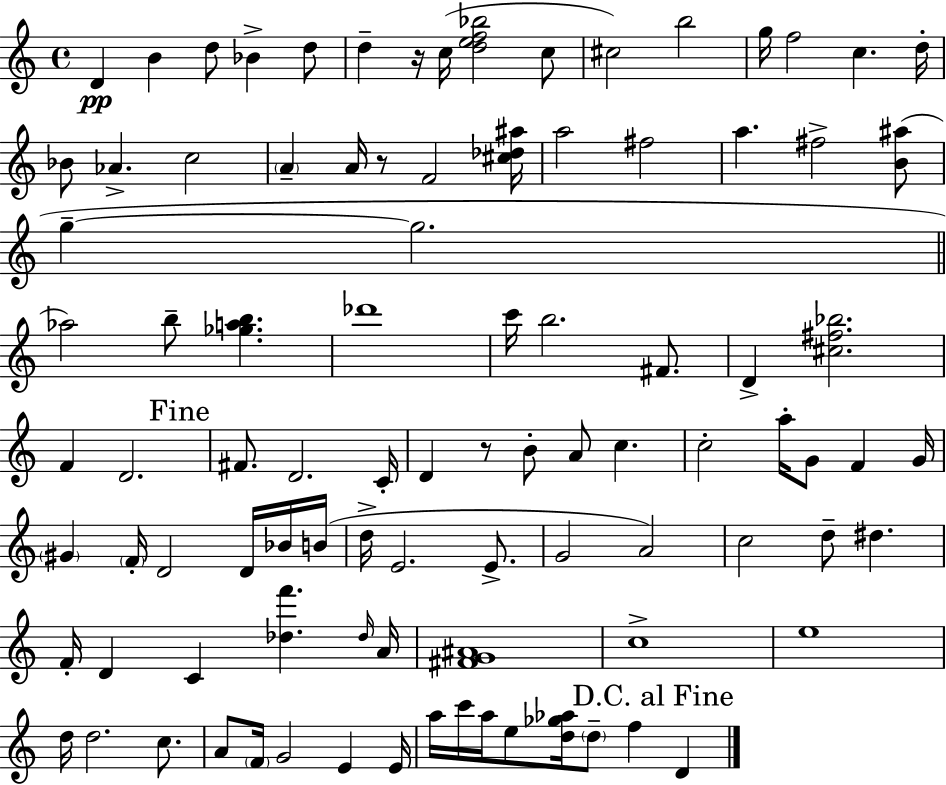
D4/q B4/q D5/e Bb4/q D5/e D5/q R/s C5/s [D5,E5,F5,Bb5]/h C5/e C#5/h B5/h G5/s F5/h C5/q. D5/s Bb4/e Ab4/q. C5/h A4/q A4/s R/e F4/h [C#5,Db5,A#5]/s A5/h F#5/h A5/q. F#5/h [B4,A#5]/e G5/q G5/h. Ab5/h B5/e [Gb5,A5,B5]/q. Db6/w C6/s B5/h. F#4/e. D4/q [C#5,F#5,Bb5]/h. F4/q D4/h. F#4/e. D4/h. C4/s D4/q R/e B4/e A4/e C5/q. C5/h A5/s G4/e F4/q G4/s G#4/q F4/s D4/h D4/s Bb4/s B4/s D5/s E4/h. E4/e. G4/h A4/h C5/h D5/e D#5/q. F4/s D4/q C4/q [Db5,F6]/q. {Db5/s} A4/s [F#4,G4,A#4]/w C5/w E5/w D5/s D5/h. C5/e. A4/e F4/s G4/h E4/q E4/s A5/s C6/s A5/s E5/e [D5,Gb5,Ab5]/s D5/e F5/q D4/q